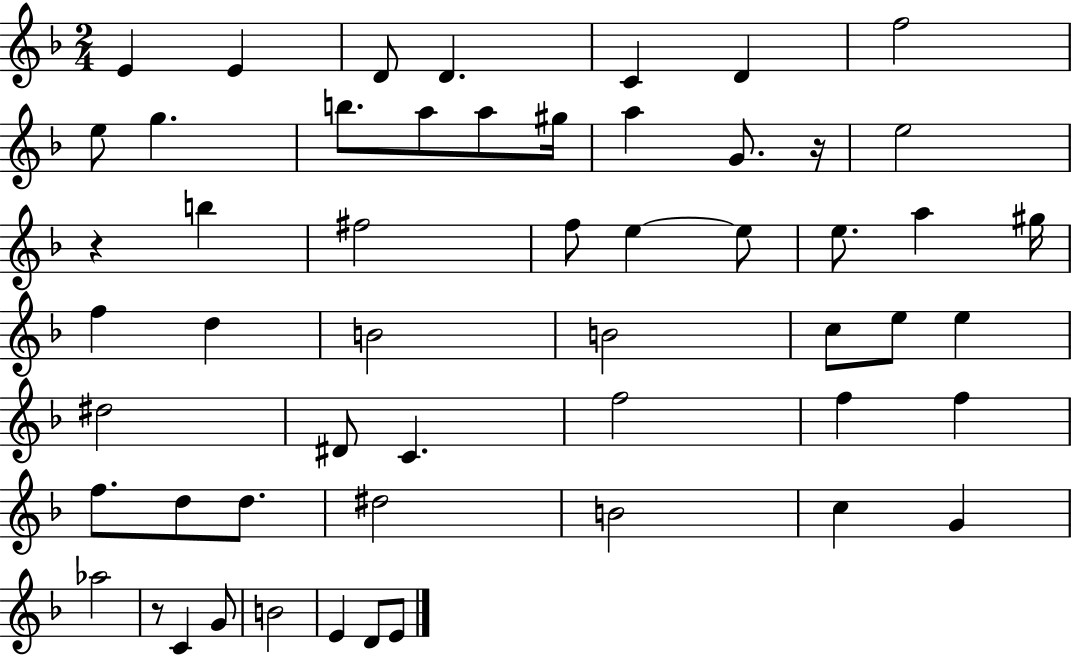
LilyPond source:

{
  \clef treble
  \numericTimeSignature
  \time 2/4
  \key f \major
  e'4 e'4 | d'8 d'4. | c'4 d'4 | f''2 | \break e''8 g''4. | b''8. a''8 a''8 gis''16 | a''4 g'8. r16 | e''2 | \break r4 b''4 | fis''2 | f''8 e''4~ e''8 | e''8. a''4 gis''16 | \break f''4 d''4 | b'2 | b'2 | c''8 e''8 e''4 | \break dis''2 | dis'8 c'4. | f''2 | f''4 f''4 | \break f''8. d''8 d''8. | dis''2 | b'2 | c''4 g'4 | \break aes''2 | r8 c'4 g'8 | b'2 | e'4 d'8 e'8 | \break \bar "|."
}